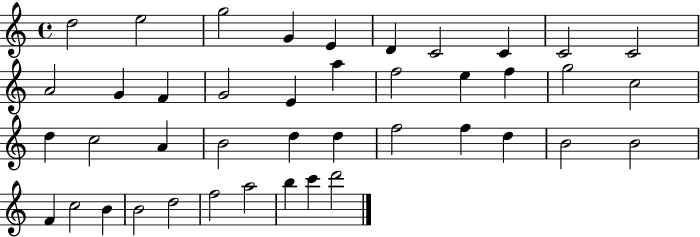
X:1
T:
M:C
L:1/8
K:C
d4 e4 | g4 G2 E2 | D2 C4 C2 | C4 C4 |
A4 G2 F2 | G4 E2 a2 | f4 e2 f2 | g4 c4 |
d2 c4 A2 | B4 d2 d2 | f4 f2 d2 | B4 B4 |
F2 c4 B2 | B4 d4 | f4 a4 | b2 c'2 d'4 |]